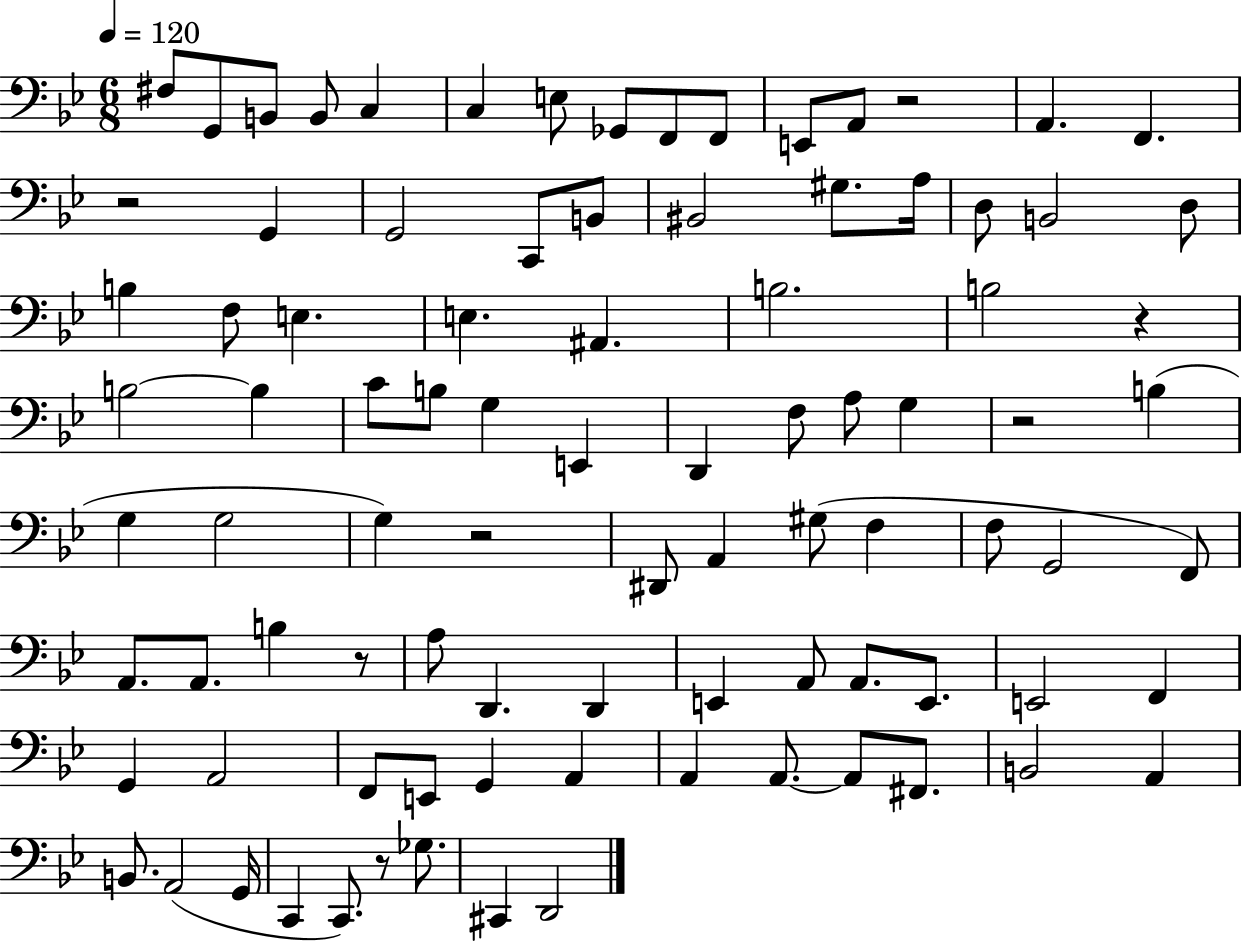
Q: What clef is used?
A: bass